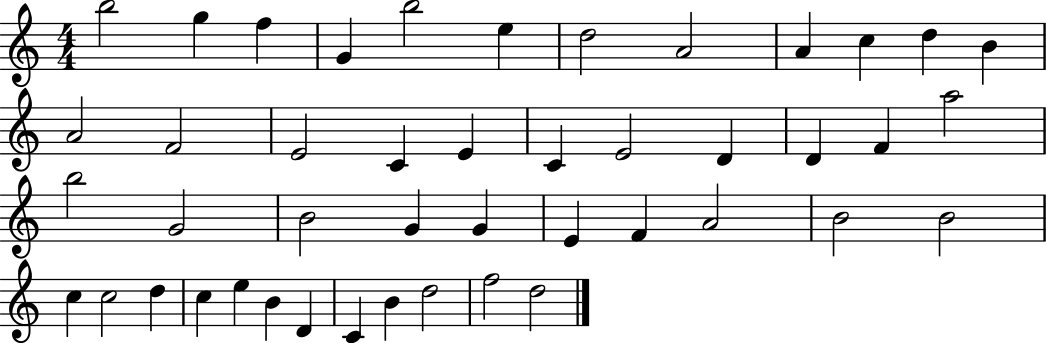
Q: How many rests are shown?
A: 0